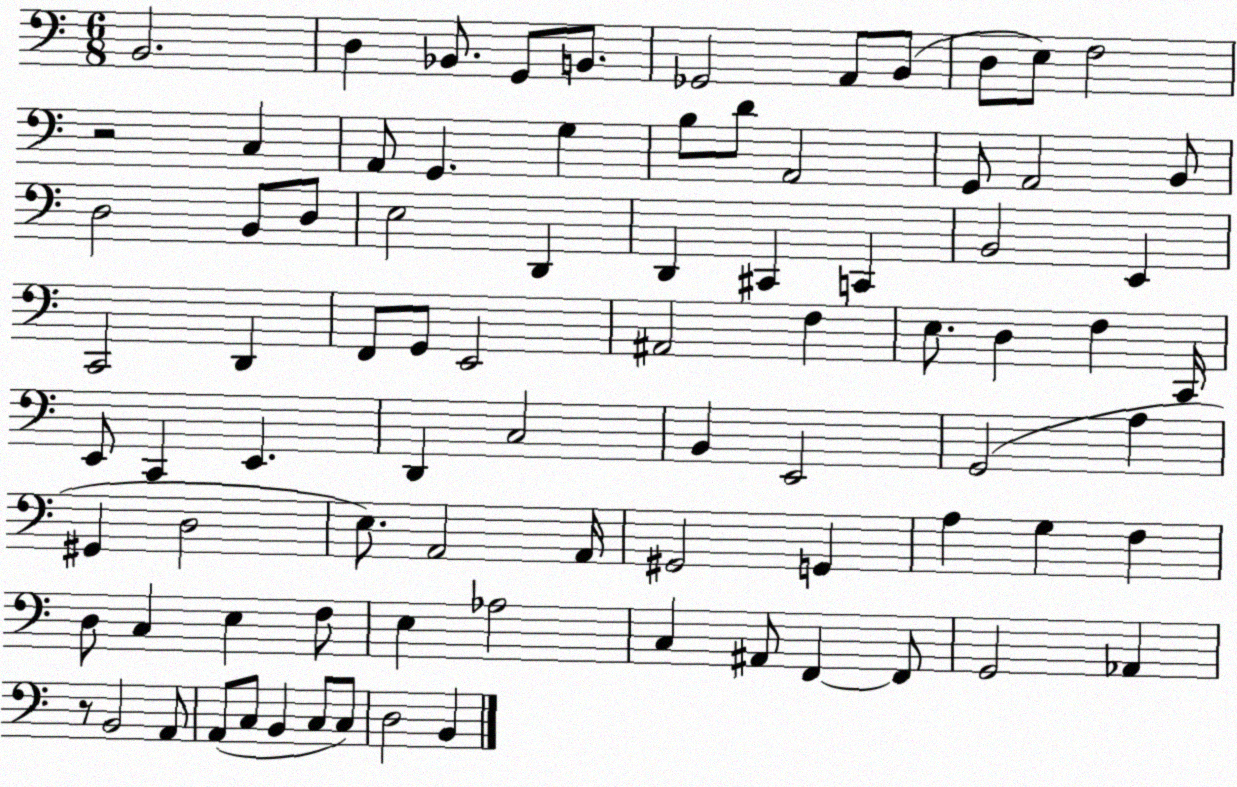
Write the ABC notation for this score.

X:1
T:
M:6/8
L:1/8
K:C clef=bass
B,,6 | D,2 _B,,3/2 G,, =B,,3/2 | _G,,4 A,, (B,, | D, E,) F,4 |
z4 C,2 | A,, G,,3 G,2 | B, D A,,4 | G,, A,,4 B,, |
D,4 B,, D, | E,4 D,,2 | D,,2 ^C,,2 =C,,2 | B,,4 E,,2 |
C,,4 D,,2 | F,, G,, E,,4 | ^A,,4 F,2 | E,3/2 D,2 F,2 C,,/2 |
E,, C,,2 E,,3 | D,,2 C,4 | B,,2 E,,4 | (G,,4 A,2 |
^G,,2 D,4 | E,3/2) A,,4 A,,/2 | ^G,,4 =G,,2 | A,2 G,2 F,2 |
D, C,2 E,2 F, | E,2 _A,4 | C,2 ^A,, F,,2- F,, | G,,4 _A,,2 |
z B,,4 A,, | (A,, C, B,,2 C, C,) | D,4 B,,2 |]